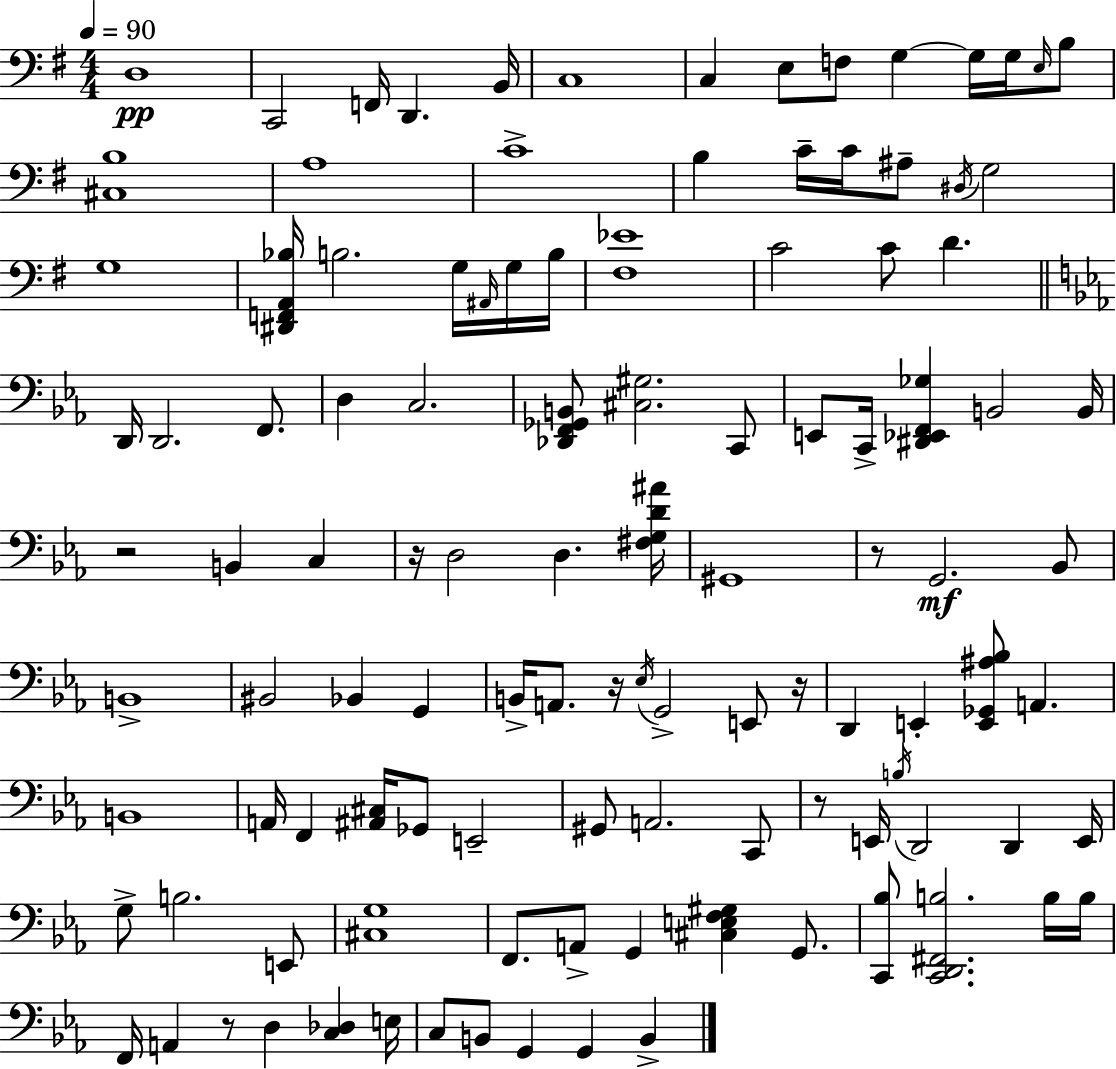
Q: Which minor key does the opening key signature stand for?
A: E minor